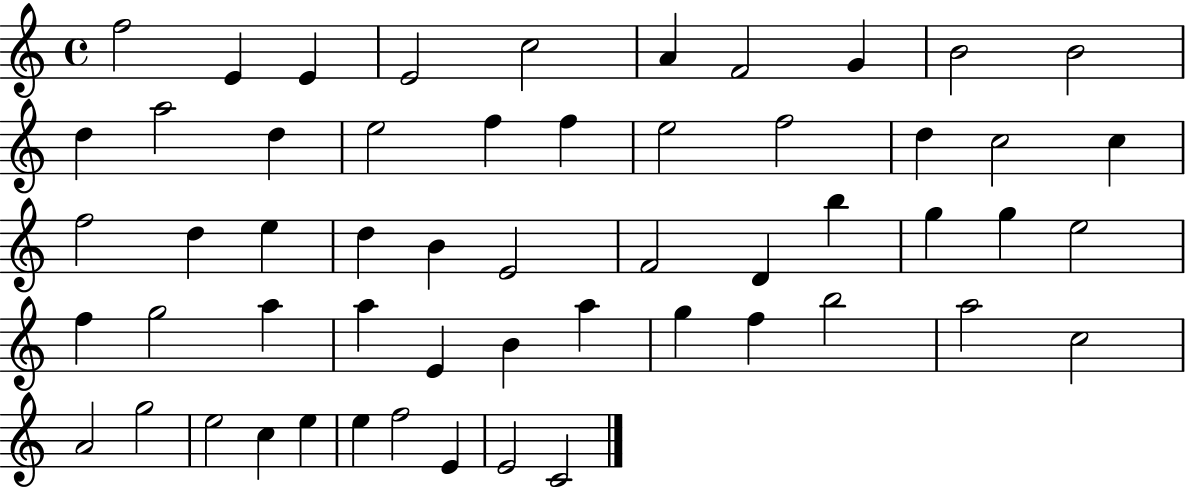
X:1
T:
M:C
L:1/8
K:C
f4 E2 E2 | E4 c4 | A2 F4 G2 | B4 B4 |
d2 a4 d2 | e4 f2 f2 | e4 f4 | d2 c4 c2 |
f4 d2 e2 | d2 B2 E4 | F4 D2 b2 | g2 g2 e4 |
f2 g4 a2 | a2 E2 B2 a2 | g2 f2 b4 | a4 c4 |
A4 g4 | e4 c2 e2 | e2 f4 E2 | E4 C4 |]